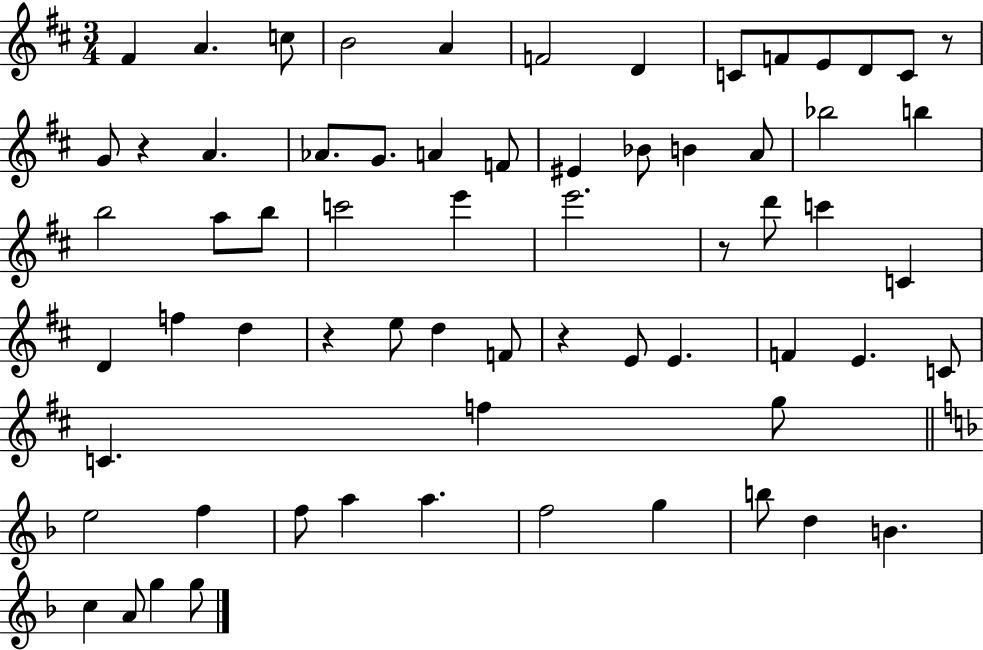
F#4/q A4/q. C5/e B4/h A4/q F4/h D4/q C4/e F4/e E4/e D4/e C4/e R/e G4/e R/q A4/q. Ab4/e. G4/e. A4/q F4/e E#4/q Bb4/e B4/q A4/e Bb5/h B5/q B5/h A5/e B5/e C6/h E6/q E6/h. R/e D6/e C6/q C4/q D4/q F5/q D5/q R/q E5/e D5/q F4/e R/q E4/e E4/q. F4/q E4/q. C4/e C4/q. F5/q G5/e E5/h F5/q F5/e A5/q A5/q. F5/h G5/q B5/e D5/q B4/q. C5/q A4/e G5/q G5/e